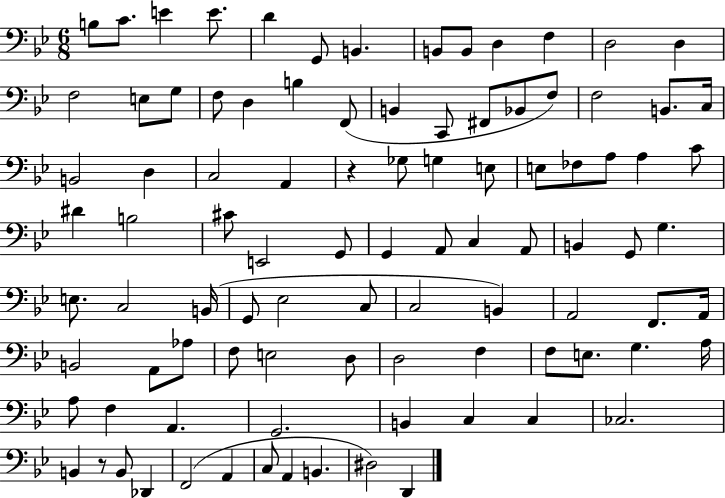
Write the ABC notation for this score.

X:1
T:
M:6/8
L:1/8
K:Bb clef=bass
=B, C3/2 =E2 =E3/2 | D2 G,, =B,,3 | =B,, =B,, D,2 F,2 | D,4 D,2 |
F,4 =E, G, | F, D,2 =B,2 (F,, | =B,,2 C,, ^F,, _B,, =F,) | F,4 =B,,3/2 C,/2 |
=B,,4 D,2 | C,4 A,,2 | z2 _G, =G,2 =E, | =E, _F, A, A,2 C |
^D2 =B,4 | ^C =E,,4 G,, | G,,2 A,, C,2 A,, | =B,,2 G,, G,3 |
=E,3/2 C,4 (=B,,/2 | G,, E,4 C, | C,4 =B,,2) | A,,4 F,,3/2 A,,/2 |
=B,,4 A,, _A, | F, =E,4 D, | D,4 F,2 | F, =E,3/2 G,3 A,/2 |
A, F,2 A,,3 | G,,6 | =B,,2 C,2 C,2 | _C,6 |
=B,,2 z =B,, _D,,2 | (F,,4 A,,2 | C, A,,2 =B,,3 | ^D,4) =D,,2 |]